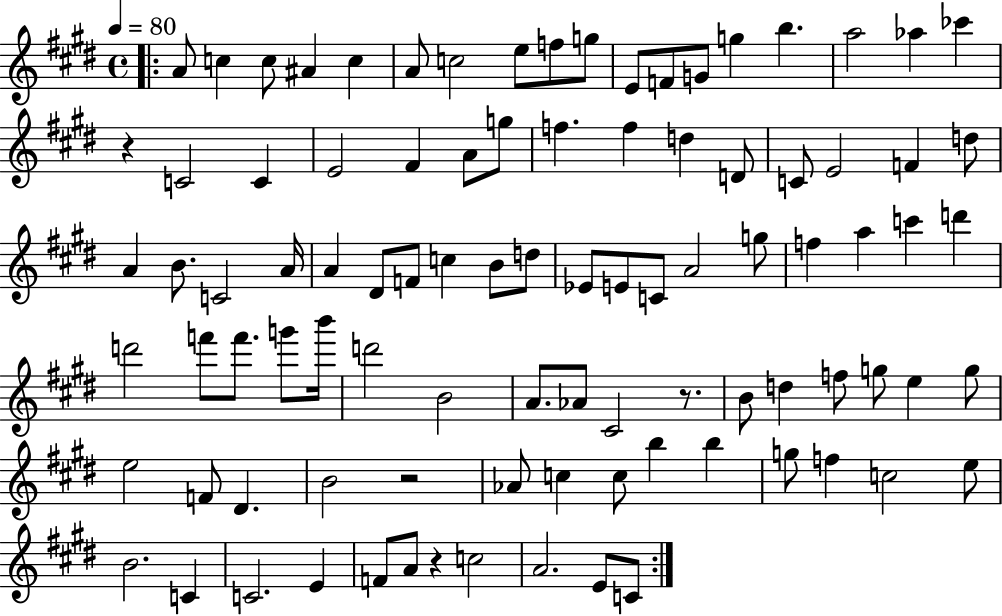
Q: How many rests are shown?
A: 4